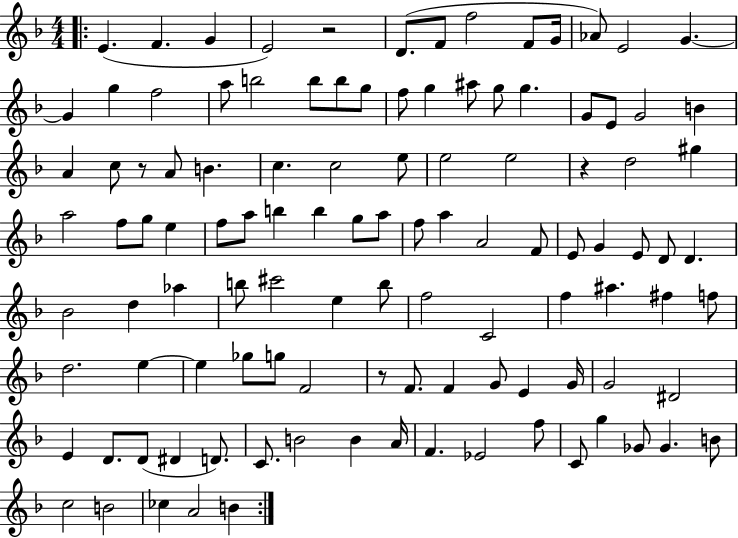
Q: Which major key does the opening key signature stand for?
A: F major